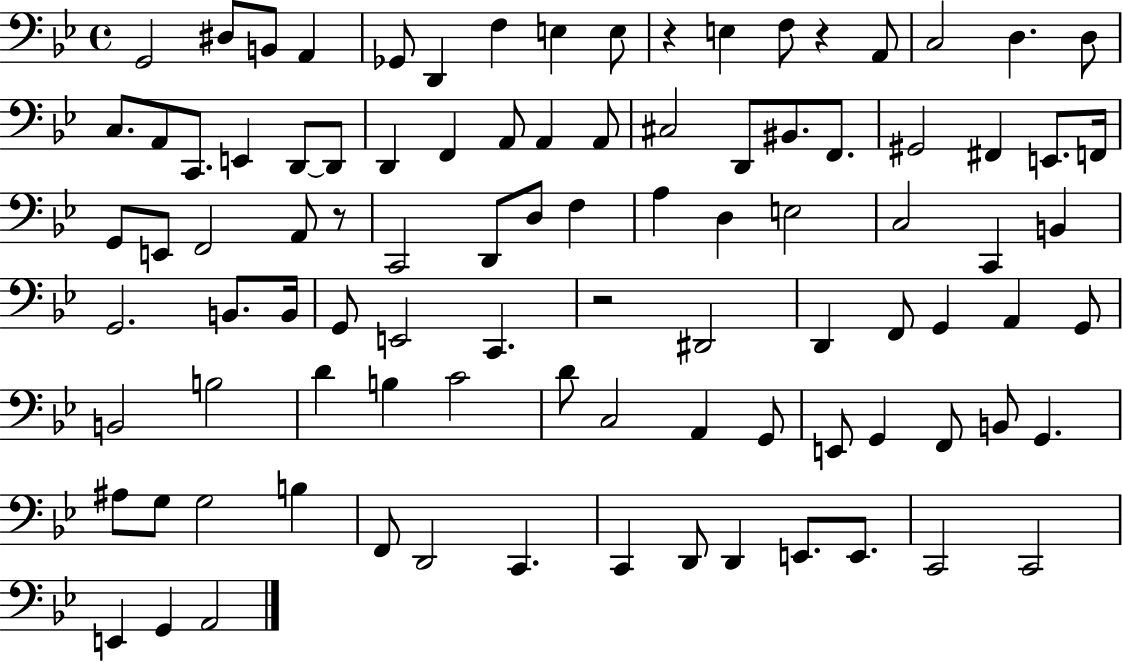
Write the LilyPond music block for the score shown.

{
  \clef bass
  \time 4/4
  \defaultTimeSignature
  \key bes \major
  g,2 dis8 b,8 a,4 | ges,8 d,4 f4 e4 e8 | r4 e4 f8 r4 a,8 | c2 d4. d8 | \break c8. a,8 c,8. e,4 d,8~ d,8 | d,4 f,4 a,8 a,4 a,8 | cis2 d,8 bis,8. f,8. | gis,2 fis,4 e,8. f,16 | \break g,8 e,8 f,2 a,8 r8 | c,2 d,8 d8 f4 | a4 d4 e2 | c2 c,4 b,4 | \break g,2. b,8. b,16 | g,8 e,2 c,4. | r2 dis,2 | d,4 f,8 g,4 a,4 g,8 | \break b,2 b2 | d'4 b4 c'2 | d'8 c2 a,4 g,8 | e,8 g,4 f,8 b,8 g,4. | \break ais8 g8 g2 b4 | f,8 d,2 c,4. | c,4 d,8 d,4 e,8. e,8. | c,2 c,2 | \break e,4 g,4 a,2 | \bar "|."
}